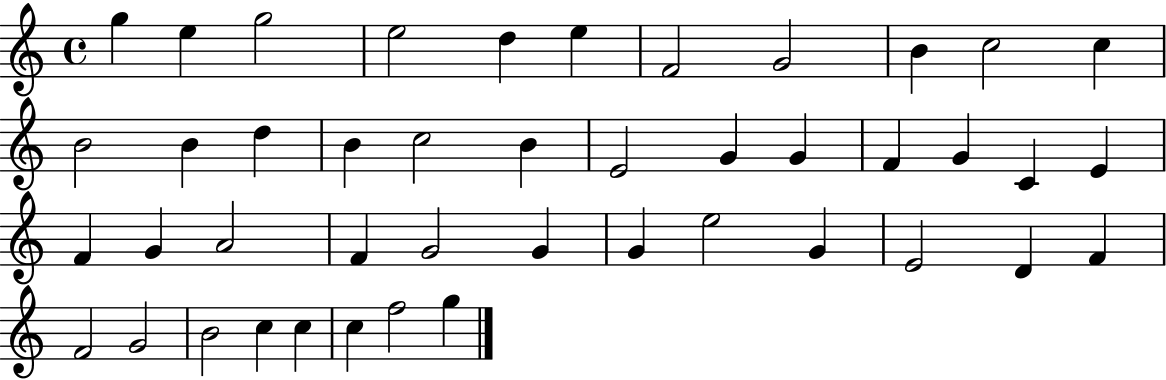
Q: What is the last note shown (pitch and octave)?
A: G5